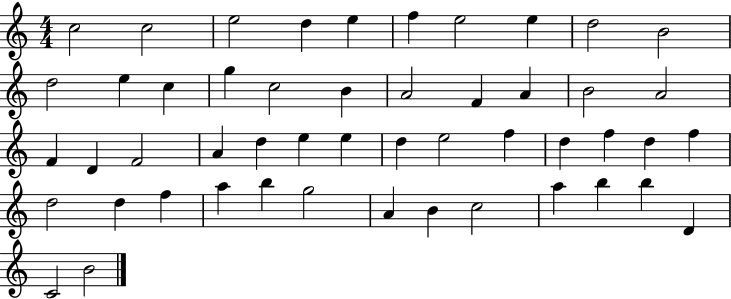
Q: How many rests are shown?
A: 0